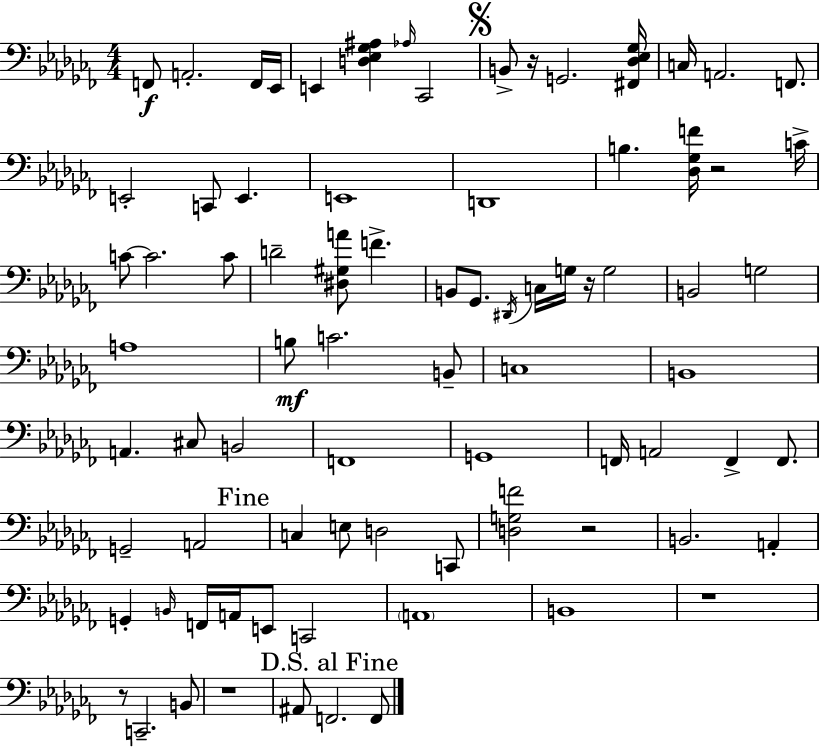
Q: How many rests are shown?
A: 7